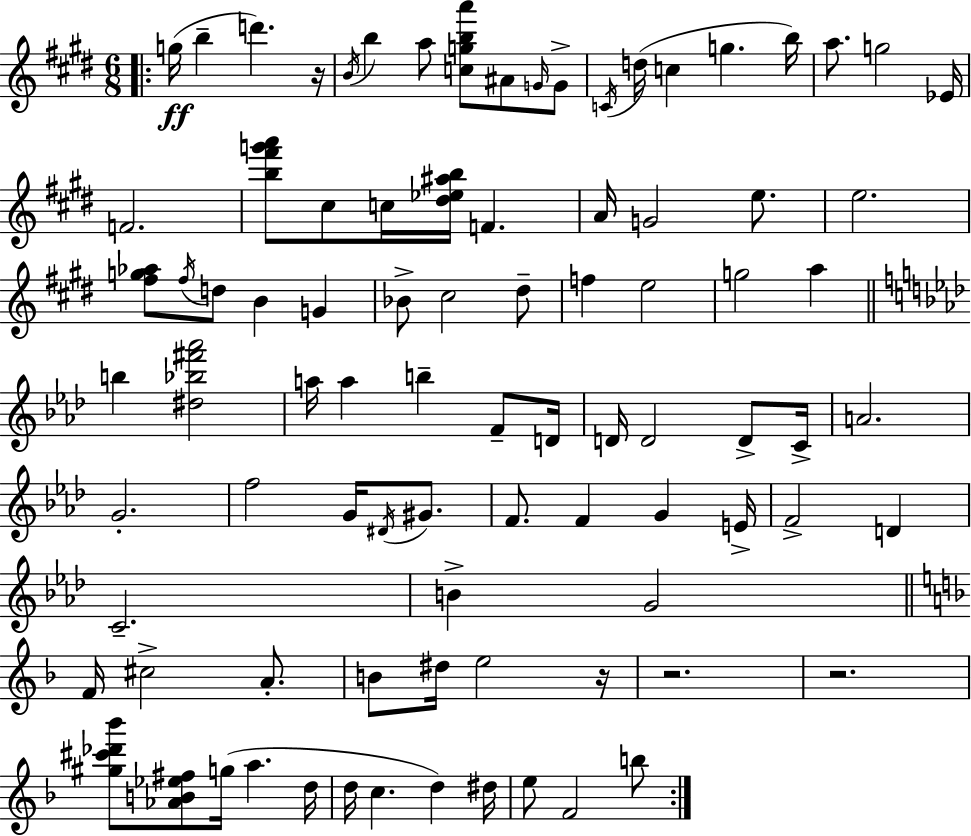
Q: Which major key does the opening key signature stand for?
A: E major